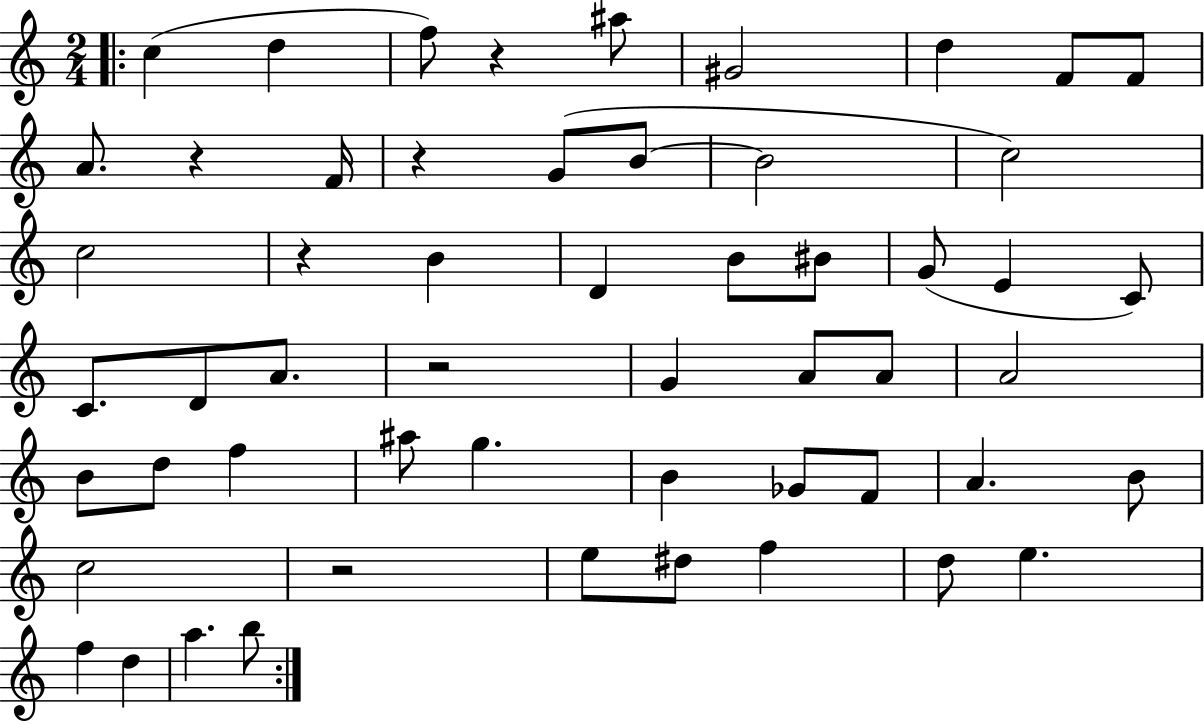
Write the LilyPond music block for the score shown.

{
  \clef treble
  \numericTimeSignature
  \time 2/4
  \key c \major
  \repeat volta 2 { \bar ".|:" c''4( d''4 | f''8) r4 ais''8 | gis'2 | d''4 f'8 f'8 | \break a'8. r4 f'16 | r4 g'8( b'8~ | b'2 | c''2) | \break c''2 | r4 b'4 | d'4 b'8 bis'8 | g'8( e'4 c'8) | \break c'8. d'8 a'8. | r2 | g'4 a'8 a'8 | a'2 | \break b'8 d''8 f''4 | ais''8 g''4. | b'4 ges'8 f'8 | a'4. b'8 | \break c''2 | r2 | e''8 dis''8 f''4 | d''8 e''4. | \break f''4 d''4 | a''4. b''8 | }
}